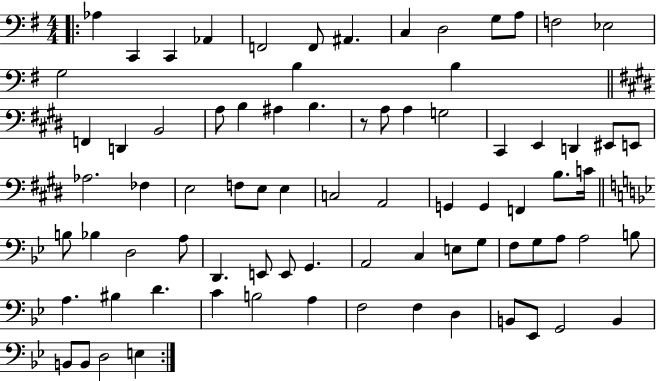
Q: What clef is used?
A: bass